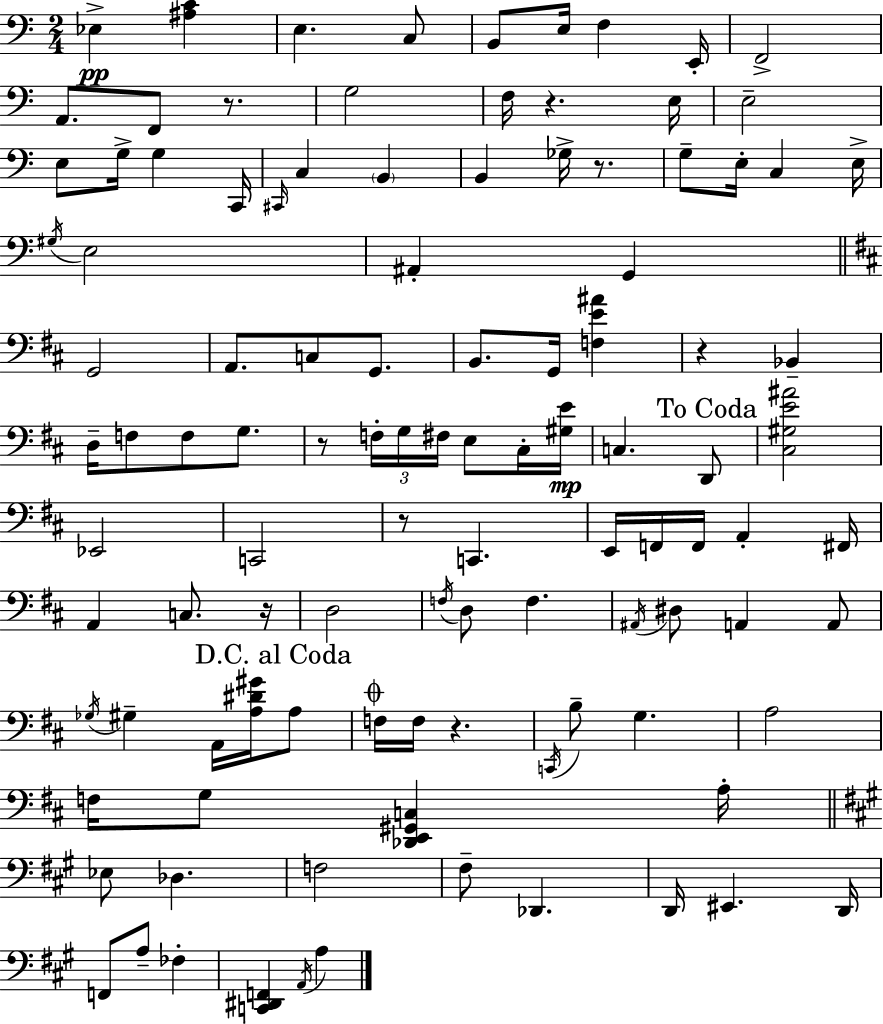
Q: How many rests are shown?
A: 8